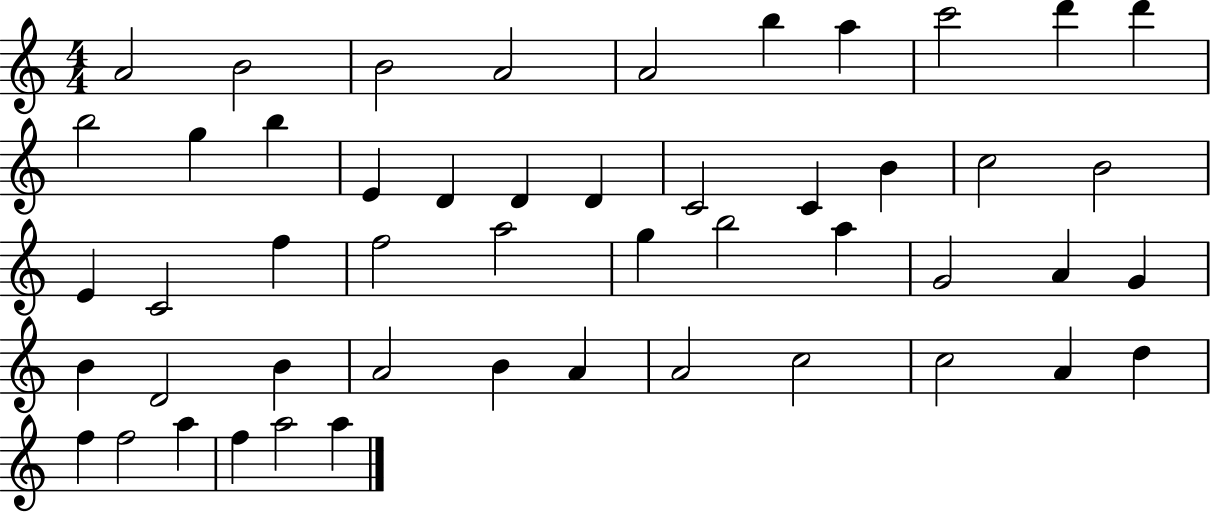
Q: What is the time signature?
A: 4/4